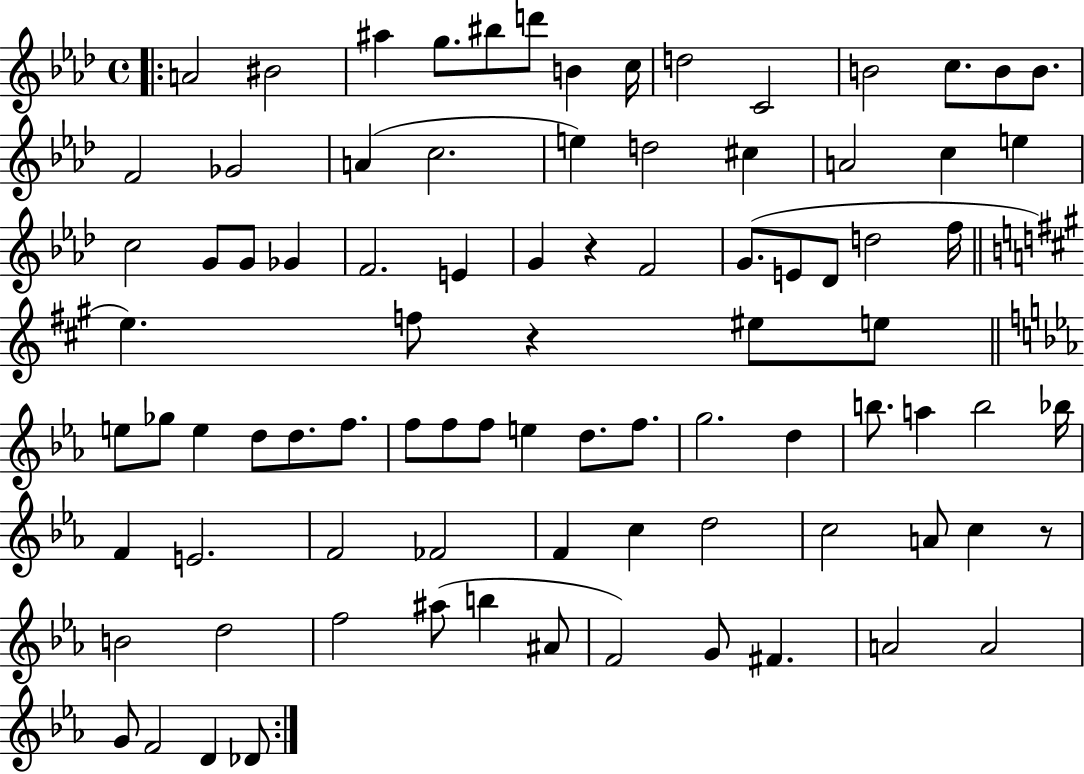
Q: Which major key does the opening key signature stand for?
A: Ab major